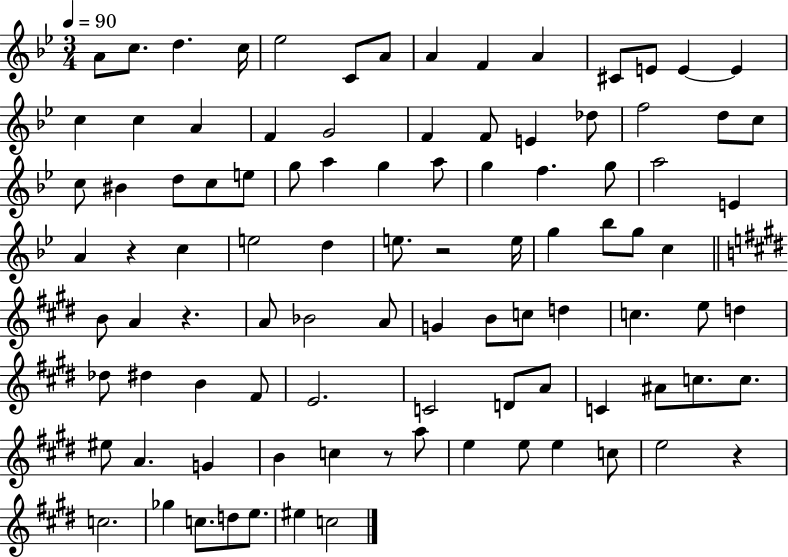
{
  \clef treble
  \numericTimeSignature
  \time 3/4
  \key bes \major
  \tempo 4 = 90
  a'8 c''8. d''4. c''16 | ees''2 c'8 a'8 | a'4 f'4 a'4 | cis'8 e'8 e'4~ e'4 | \break c''4 c''4 a'4 | f'4 g'2 | f'4 f'8 e'4 des''8 | f''2 d''8 c''8 | \break c''8 bis'4 d''8 c''8 e''8 | g''8 a''4 g''4 a''8 | g''4 f''4. g''8 | a''2 e'4 | \break a'4 r4 c''4 | e''2 d''4 | e''8. r2 e''16 | g''4 bes''8 g''8 c''4 | \break \bar "||" \break \key e \major b'8 a'4 r4. | a'8 bes'2 a'8 | g'4 b'8 c''8 d''4 | c''4. e''8 d''4 | \break des''8 dis''4 b'4 fis'8 | e'2. | c'2 d'8 a'8 | c'4 ais'8 c''8. c''8. | \break eis''8 a'4. g'4 | b'4 c''4 r8 a''8 | e''4 e''8 e''4 c''8 | e''2 r4 | \break c''2. | ges''4 c''8. d''8 e''8. | eis''4 c''2 | \bar "|."
}